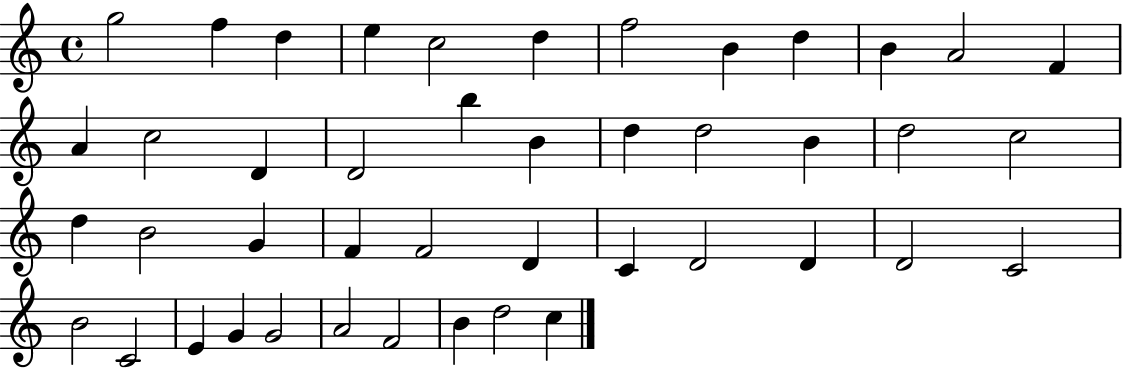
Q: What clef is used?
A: treble